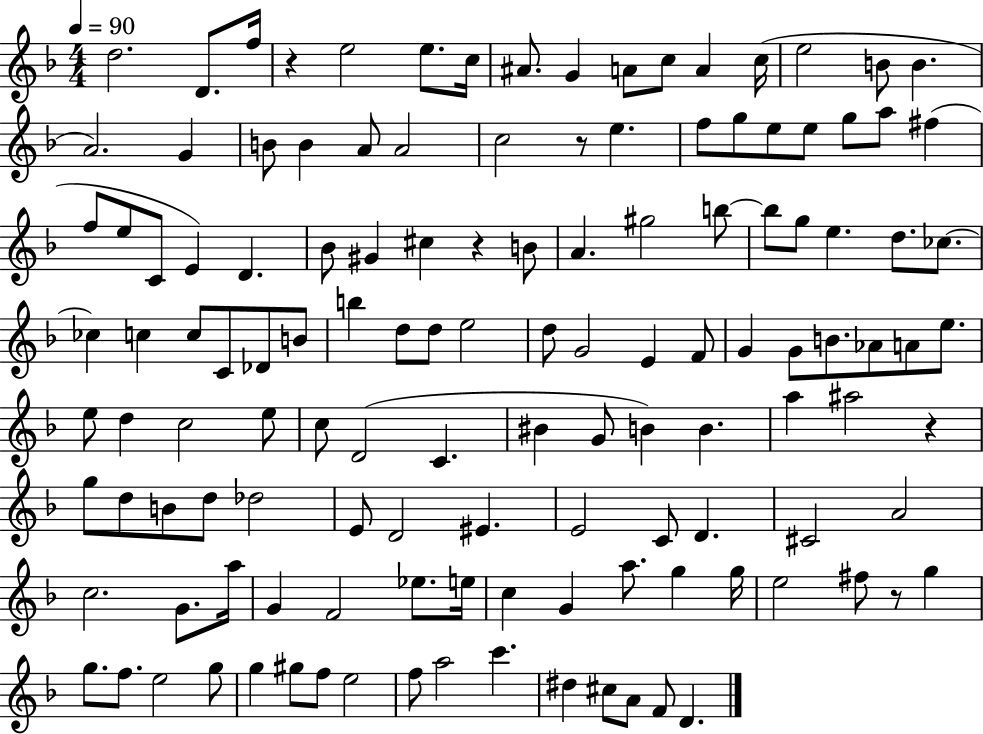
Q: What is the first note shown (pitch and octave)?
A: D5